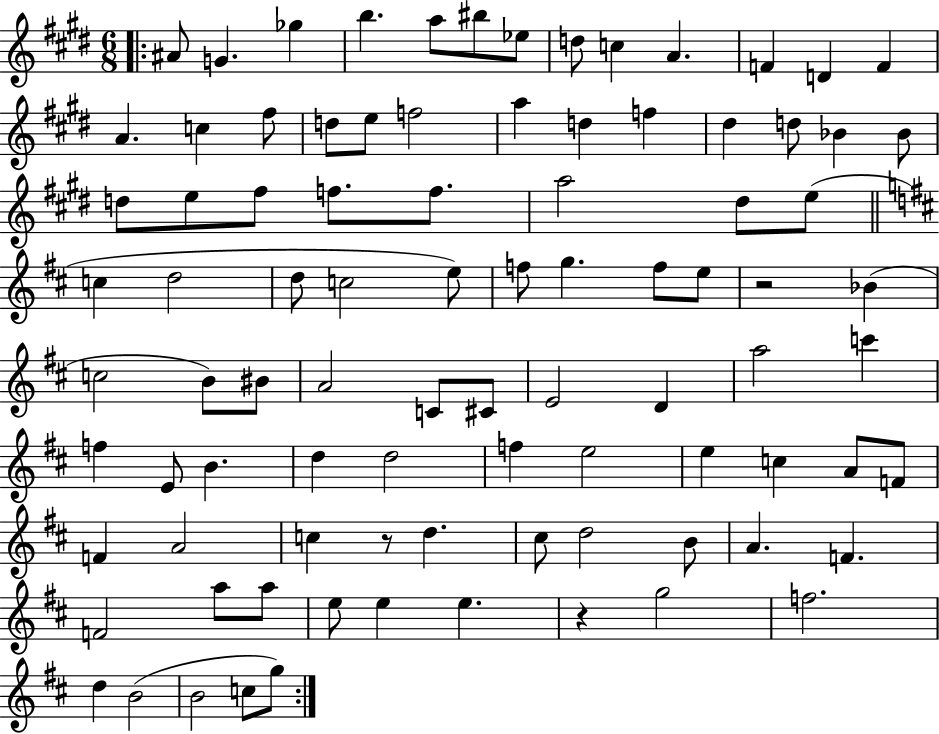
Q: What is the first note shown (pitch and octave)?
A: A#4